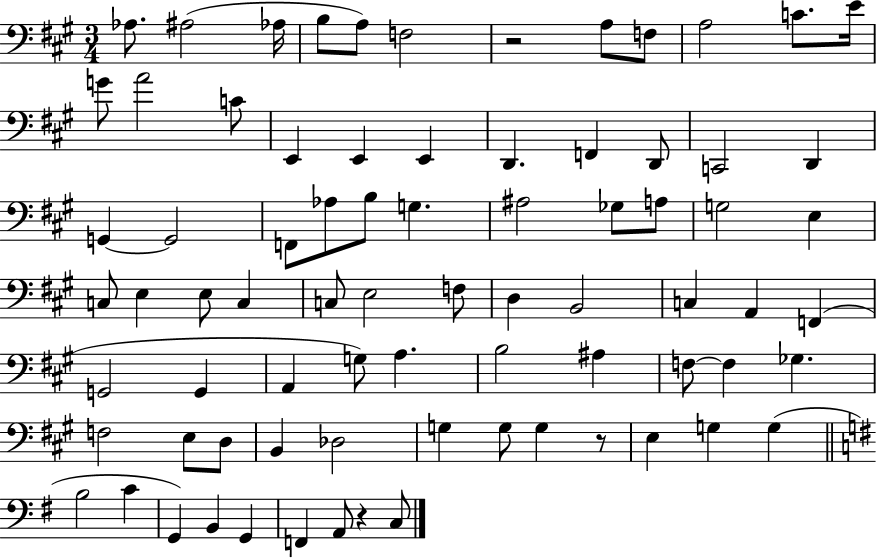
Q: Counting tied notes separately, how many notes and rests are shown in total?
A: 77